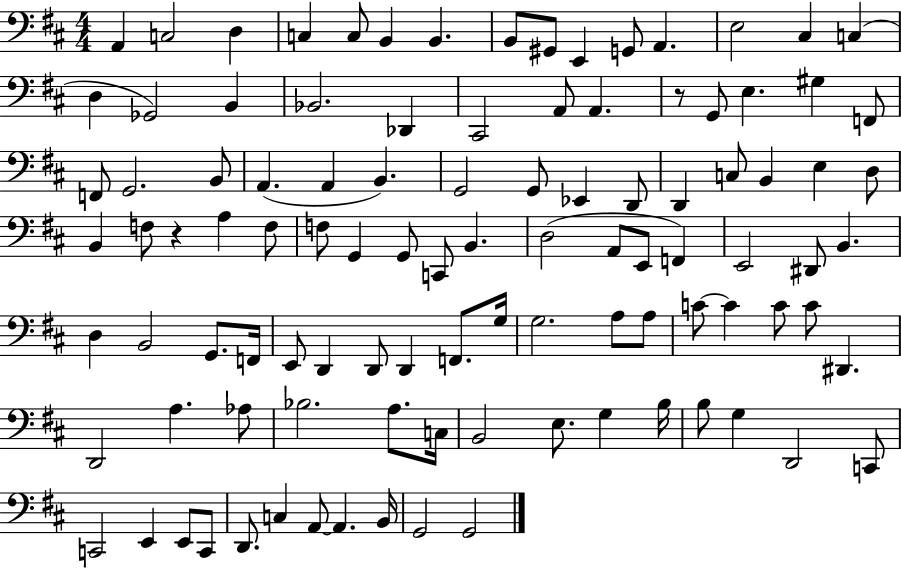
X:1
T:
M:4/4
L:1/8
K:D clef=bass
A,,2 =C,4 D,2 | =C,2 =C, B,,2 B,,3 | B,, ^G,, E,,2 =G,, A,,3 | E,4 C,2 (=C,2 |
D,2 _G,,4) B,,2 | _B,,6 _D,,2 | C,,4 A,, A,,3 | z G,, E,3 ^G,2 =F,, |
=F,, G,,6 B,, | (A,,3 A,,2 B,,3) | G,,4 G,, _E,,2 D,, | D,,2 =C, B,,2 E,2 D, |
B,,2 =F, z2 A,2 =F, | =F, G,,2 G,, =C,, B,,3 | (D,4 A,, E,, =F,,2) | E,,4 ^D,, B,,3 |
D,2 B,,4 G,,3/2 =F,,/2 | E,, D,,2 D,, D,,2 =F,,3/2 G,/2 | G,6 A, A, | =C- =C2 =C =C ^D,,3 |
D,,4 A,3 _A, | _B,6 A,3/2 =C,/2 | B,,4 E,3/2 G,2 B,/2 | B, G,2 D,,4 =C,, |
=C,,4 E,,2 E,, =C,, | D,,3/2 =C,2 A,,- A,,3 B,,/2 | G,,4 G,,4 |]